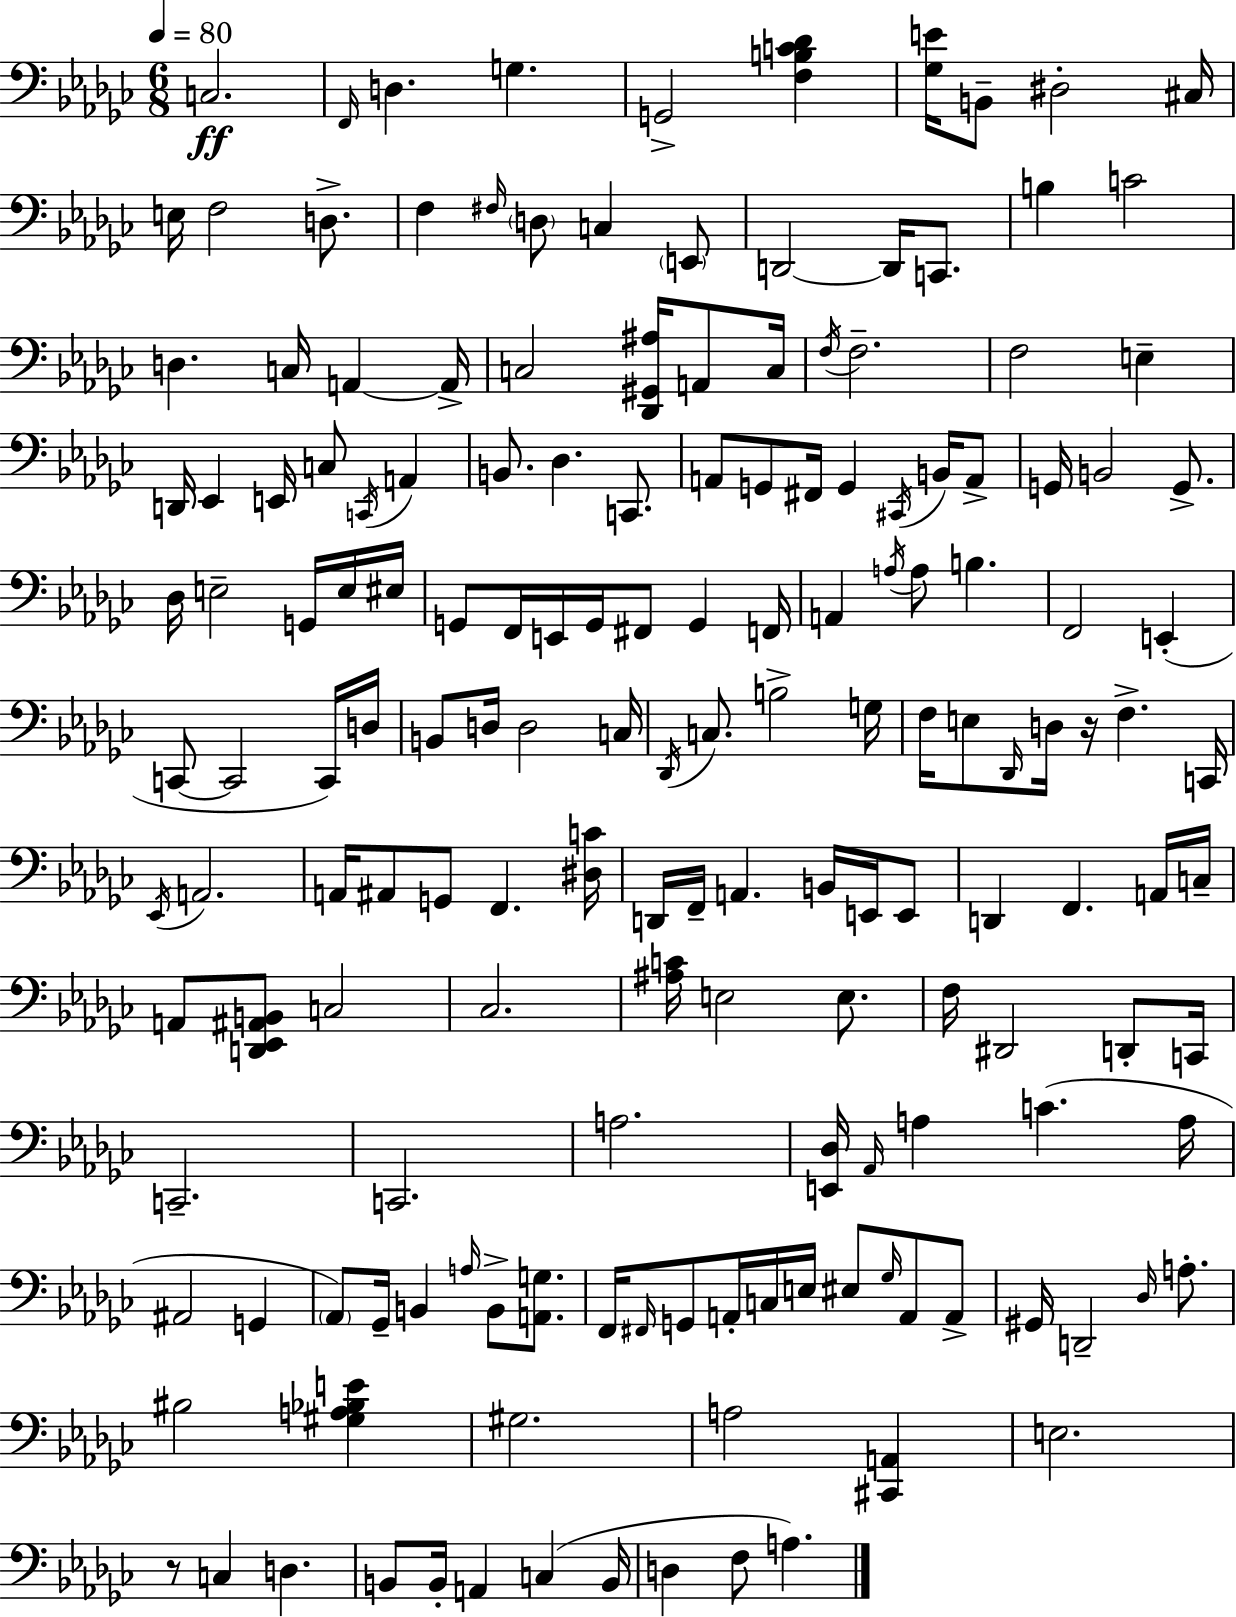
C3/h. {F2/s} D3/q. G3/q. G2/h [F3,B3,C4,Db4]/q [Gb3,E4]/s B2/e D#3/h C#3/s E3/s F3/h D3/e. F3/q {F#3/s} D3/e C3/q E2/e D2/h D2/s C2/e. B3/q C4/h D3/q. C3/s A2/q A2/s C3/h [Db2,G#2,A#3]/s A2/e C3/s {F3/s} F3/h. F3/h E3/q D2/s Eb2/q E2/s C3/e {C2/s} A2/q B2/e. Db3/q. C2/e. A2/e G2/e F#2/s G2/q {C#2/s} B2/s A2/e G2/s B2/h G2/e. Db3/s E3/h G2/s E3/s E#3/s G2/e F2/s E2/s G2/s F#2/e G2/q F2/s A2/q {A3/s} A3/e B3/q. F2/h E2/q C2/e C2/h C2/s D3/s B2/e D3/s D3/h C3/s {Db2/s} C3/e. B3/h G3/s F3/s E3/e {Db2/s} D3/s R/s F3/q. C2/s {Eb2/s} A2/h. A2/s A#2/e G2/e F2/q. [D#3,C4]/s D2/s F2/s A2/q. B2/s E2/s E2/e D2/q F2/q. A2/s C3/s A2/e [D2,Eb2,A#2,B2]/e C3/h Cb3/h. [A#3,C4]/s E3/h E3/e. F3/s D#2/h D2/e C2/s C2/h. C2/h. A3/h. [E2,Db3]/s {Ab2/s} A3/q C4/q. A3/s A#2/h G2/q Ab2/e Gb2/s B2/q {A3/s} B2/e [A2,G3]/e. F2/s {F#2/s} G2/e A2/s C3/s E3/s E#3/e {Gb3/s} A2/e A2/e G#2/s D2/h {Db3/s} A3/e. B#3/h [G#3,A3,Bb3,E4]/q G#3/h. A3/h [C#2,A2]/q E3/h. R/e C3/q D3/q. B2/e B2/s A2/q C3/q B2/s D3/q F3/e A3/q.